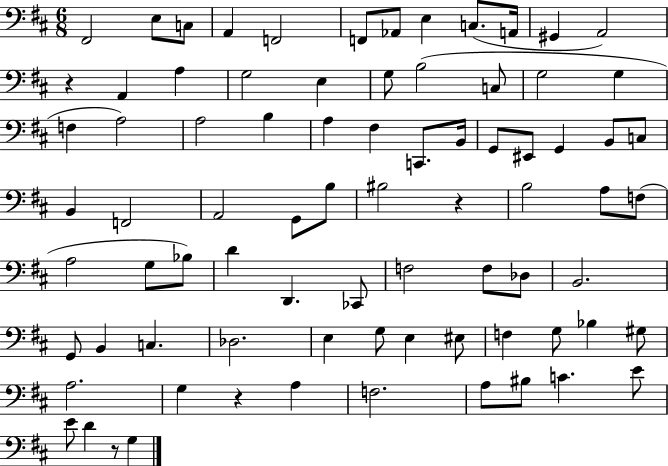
X:1
T:
M:6/8
L:1/8
K:D clef=bass
F,,4 E, =C, | A,,2 =F,,4 | =F,, _A,, E,2 (=C,3/2 =A,,/2 | ^G,,2 A,,4) |
z2 A,,2 A,2 | G,4 E,2 | G, (B,4 =C, | G,4 G,2 |
=F,2 A,4) | A,4 B,2 | A,2 F,2 =C,,3/2 B,,/2 | G,, ^E,, G,,2 B,, =C, |
B,,2 =F,,4 | A,,4 G,, B, | ^B,4 z2 | B,4 A, (=F, |
A,4 G, _B,) | D2 D,,3 _C,, | =F,4 =F, _D, | B,,6 |
G,, B,,2 =C,3 | _D,6 | E,2 G, E,2 ^E, | =F,2 G, _B,2 ^G, |
A,6 | G,2 z2 A,2 | =F,6 | A, ^B, =C3 E |
E D2 z G,2 |]